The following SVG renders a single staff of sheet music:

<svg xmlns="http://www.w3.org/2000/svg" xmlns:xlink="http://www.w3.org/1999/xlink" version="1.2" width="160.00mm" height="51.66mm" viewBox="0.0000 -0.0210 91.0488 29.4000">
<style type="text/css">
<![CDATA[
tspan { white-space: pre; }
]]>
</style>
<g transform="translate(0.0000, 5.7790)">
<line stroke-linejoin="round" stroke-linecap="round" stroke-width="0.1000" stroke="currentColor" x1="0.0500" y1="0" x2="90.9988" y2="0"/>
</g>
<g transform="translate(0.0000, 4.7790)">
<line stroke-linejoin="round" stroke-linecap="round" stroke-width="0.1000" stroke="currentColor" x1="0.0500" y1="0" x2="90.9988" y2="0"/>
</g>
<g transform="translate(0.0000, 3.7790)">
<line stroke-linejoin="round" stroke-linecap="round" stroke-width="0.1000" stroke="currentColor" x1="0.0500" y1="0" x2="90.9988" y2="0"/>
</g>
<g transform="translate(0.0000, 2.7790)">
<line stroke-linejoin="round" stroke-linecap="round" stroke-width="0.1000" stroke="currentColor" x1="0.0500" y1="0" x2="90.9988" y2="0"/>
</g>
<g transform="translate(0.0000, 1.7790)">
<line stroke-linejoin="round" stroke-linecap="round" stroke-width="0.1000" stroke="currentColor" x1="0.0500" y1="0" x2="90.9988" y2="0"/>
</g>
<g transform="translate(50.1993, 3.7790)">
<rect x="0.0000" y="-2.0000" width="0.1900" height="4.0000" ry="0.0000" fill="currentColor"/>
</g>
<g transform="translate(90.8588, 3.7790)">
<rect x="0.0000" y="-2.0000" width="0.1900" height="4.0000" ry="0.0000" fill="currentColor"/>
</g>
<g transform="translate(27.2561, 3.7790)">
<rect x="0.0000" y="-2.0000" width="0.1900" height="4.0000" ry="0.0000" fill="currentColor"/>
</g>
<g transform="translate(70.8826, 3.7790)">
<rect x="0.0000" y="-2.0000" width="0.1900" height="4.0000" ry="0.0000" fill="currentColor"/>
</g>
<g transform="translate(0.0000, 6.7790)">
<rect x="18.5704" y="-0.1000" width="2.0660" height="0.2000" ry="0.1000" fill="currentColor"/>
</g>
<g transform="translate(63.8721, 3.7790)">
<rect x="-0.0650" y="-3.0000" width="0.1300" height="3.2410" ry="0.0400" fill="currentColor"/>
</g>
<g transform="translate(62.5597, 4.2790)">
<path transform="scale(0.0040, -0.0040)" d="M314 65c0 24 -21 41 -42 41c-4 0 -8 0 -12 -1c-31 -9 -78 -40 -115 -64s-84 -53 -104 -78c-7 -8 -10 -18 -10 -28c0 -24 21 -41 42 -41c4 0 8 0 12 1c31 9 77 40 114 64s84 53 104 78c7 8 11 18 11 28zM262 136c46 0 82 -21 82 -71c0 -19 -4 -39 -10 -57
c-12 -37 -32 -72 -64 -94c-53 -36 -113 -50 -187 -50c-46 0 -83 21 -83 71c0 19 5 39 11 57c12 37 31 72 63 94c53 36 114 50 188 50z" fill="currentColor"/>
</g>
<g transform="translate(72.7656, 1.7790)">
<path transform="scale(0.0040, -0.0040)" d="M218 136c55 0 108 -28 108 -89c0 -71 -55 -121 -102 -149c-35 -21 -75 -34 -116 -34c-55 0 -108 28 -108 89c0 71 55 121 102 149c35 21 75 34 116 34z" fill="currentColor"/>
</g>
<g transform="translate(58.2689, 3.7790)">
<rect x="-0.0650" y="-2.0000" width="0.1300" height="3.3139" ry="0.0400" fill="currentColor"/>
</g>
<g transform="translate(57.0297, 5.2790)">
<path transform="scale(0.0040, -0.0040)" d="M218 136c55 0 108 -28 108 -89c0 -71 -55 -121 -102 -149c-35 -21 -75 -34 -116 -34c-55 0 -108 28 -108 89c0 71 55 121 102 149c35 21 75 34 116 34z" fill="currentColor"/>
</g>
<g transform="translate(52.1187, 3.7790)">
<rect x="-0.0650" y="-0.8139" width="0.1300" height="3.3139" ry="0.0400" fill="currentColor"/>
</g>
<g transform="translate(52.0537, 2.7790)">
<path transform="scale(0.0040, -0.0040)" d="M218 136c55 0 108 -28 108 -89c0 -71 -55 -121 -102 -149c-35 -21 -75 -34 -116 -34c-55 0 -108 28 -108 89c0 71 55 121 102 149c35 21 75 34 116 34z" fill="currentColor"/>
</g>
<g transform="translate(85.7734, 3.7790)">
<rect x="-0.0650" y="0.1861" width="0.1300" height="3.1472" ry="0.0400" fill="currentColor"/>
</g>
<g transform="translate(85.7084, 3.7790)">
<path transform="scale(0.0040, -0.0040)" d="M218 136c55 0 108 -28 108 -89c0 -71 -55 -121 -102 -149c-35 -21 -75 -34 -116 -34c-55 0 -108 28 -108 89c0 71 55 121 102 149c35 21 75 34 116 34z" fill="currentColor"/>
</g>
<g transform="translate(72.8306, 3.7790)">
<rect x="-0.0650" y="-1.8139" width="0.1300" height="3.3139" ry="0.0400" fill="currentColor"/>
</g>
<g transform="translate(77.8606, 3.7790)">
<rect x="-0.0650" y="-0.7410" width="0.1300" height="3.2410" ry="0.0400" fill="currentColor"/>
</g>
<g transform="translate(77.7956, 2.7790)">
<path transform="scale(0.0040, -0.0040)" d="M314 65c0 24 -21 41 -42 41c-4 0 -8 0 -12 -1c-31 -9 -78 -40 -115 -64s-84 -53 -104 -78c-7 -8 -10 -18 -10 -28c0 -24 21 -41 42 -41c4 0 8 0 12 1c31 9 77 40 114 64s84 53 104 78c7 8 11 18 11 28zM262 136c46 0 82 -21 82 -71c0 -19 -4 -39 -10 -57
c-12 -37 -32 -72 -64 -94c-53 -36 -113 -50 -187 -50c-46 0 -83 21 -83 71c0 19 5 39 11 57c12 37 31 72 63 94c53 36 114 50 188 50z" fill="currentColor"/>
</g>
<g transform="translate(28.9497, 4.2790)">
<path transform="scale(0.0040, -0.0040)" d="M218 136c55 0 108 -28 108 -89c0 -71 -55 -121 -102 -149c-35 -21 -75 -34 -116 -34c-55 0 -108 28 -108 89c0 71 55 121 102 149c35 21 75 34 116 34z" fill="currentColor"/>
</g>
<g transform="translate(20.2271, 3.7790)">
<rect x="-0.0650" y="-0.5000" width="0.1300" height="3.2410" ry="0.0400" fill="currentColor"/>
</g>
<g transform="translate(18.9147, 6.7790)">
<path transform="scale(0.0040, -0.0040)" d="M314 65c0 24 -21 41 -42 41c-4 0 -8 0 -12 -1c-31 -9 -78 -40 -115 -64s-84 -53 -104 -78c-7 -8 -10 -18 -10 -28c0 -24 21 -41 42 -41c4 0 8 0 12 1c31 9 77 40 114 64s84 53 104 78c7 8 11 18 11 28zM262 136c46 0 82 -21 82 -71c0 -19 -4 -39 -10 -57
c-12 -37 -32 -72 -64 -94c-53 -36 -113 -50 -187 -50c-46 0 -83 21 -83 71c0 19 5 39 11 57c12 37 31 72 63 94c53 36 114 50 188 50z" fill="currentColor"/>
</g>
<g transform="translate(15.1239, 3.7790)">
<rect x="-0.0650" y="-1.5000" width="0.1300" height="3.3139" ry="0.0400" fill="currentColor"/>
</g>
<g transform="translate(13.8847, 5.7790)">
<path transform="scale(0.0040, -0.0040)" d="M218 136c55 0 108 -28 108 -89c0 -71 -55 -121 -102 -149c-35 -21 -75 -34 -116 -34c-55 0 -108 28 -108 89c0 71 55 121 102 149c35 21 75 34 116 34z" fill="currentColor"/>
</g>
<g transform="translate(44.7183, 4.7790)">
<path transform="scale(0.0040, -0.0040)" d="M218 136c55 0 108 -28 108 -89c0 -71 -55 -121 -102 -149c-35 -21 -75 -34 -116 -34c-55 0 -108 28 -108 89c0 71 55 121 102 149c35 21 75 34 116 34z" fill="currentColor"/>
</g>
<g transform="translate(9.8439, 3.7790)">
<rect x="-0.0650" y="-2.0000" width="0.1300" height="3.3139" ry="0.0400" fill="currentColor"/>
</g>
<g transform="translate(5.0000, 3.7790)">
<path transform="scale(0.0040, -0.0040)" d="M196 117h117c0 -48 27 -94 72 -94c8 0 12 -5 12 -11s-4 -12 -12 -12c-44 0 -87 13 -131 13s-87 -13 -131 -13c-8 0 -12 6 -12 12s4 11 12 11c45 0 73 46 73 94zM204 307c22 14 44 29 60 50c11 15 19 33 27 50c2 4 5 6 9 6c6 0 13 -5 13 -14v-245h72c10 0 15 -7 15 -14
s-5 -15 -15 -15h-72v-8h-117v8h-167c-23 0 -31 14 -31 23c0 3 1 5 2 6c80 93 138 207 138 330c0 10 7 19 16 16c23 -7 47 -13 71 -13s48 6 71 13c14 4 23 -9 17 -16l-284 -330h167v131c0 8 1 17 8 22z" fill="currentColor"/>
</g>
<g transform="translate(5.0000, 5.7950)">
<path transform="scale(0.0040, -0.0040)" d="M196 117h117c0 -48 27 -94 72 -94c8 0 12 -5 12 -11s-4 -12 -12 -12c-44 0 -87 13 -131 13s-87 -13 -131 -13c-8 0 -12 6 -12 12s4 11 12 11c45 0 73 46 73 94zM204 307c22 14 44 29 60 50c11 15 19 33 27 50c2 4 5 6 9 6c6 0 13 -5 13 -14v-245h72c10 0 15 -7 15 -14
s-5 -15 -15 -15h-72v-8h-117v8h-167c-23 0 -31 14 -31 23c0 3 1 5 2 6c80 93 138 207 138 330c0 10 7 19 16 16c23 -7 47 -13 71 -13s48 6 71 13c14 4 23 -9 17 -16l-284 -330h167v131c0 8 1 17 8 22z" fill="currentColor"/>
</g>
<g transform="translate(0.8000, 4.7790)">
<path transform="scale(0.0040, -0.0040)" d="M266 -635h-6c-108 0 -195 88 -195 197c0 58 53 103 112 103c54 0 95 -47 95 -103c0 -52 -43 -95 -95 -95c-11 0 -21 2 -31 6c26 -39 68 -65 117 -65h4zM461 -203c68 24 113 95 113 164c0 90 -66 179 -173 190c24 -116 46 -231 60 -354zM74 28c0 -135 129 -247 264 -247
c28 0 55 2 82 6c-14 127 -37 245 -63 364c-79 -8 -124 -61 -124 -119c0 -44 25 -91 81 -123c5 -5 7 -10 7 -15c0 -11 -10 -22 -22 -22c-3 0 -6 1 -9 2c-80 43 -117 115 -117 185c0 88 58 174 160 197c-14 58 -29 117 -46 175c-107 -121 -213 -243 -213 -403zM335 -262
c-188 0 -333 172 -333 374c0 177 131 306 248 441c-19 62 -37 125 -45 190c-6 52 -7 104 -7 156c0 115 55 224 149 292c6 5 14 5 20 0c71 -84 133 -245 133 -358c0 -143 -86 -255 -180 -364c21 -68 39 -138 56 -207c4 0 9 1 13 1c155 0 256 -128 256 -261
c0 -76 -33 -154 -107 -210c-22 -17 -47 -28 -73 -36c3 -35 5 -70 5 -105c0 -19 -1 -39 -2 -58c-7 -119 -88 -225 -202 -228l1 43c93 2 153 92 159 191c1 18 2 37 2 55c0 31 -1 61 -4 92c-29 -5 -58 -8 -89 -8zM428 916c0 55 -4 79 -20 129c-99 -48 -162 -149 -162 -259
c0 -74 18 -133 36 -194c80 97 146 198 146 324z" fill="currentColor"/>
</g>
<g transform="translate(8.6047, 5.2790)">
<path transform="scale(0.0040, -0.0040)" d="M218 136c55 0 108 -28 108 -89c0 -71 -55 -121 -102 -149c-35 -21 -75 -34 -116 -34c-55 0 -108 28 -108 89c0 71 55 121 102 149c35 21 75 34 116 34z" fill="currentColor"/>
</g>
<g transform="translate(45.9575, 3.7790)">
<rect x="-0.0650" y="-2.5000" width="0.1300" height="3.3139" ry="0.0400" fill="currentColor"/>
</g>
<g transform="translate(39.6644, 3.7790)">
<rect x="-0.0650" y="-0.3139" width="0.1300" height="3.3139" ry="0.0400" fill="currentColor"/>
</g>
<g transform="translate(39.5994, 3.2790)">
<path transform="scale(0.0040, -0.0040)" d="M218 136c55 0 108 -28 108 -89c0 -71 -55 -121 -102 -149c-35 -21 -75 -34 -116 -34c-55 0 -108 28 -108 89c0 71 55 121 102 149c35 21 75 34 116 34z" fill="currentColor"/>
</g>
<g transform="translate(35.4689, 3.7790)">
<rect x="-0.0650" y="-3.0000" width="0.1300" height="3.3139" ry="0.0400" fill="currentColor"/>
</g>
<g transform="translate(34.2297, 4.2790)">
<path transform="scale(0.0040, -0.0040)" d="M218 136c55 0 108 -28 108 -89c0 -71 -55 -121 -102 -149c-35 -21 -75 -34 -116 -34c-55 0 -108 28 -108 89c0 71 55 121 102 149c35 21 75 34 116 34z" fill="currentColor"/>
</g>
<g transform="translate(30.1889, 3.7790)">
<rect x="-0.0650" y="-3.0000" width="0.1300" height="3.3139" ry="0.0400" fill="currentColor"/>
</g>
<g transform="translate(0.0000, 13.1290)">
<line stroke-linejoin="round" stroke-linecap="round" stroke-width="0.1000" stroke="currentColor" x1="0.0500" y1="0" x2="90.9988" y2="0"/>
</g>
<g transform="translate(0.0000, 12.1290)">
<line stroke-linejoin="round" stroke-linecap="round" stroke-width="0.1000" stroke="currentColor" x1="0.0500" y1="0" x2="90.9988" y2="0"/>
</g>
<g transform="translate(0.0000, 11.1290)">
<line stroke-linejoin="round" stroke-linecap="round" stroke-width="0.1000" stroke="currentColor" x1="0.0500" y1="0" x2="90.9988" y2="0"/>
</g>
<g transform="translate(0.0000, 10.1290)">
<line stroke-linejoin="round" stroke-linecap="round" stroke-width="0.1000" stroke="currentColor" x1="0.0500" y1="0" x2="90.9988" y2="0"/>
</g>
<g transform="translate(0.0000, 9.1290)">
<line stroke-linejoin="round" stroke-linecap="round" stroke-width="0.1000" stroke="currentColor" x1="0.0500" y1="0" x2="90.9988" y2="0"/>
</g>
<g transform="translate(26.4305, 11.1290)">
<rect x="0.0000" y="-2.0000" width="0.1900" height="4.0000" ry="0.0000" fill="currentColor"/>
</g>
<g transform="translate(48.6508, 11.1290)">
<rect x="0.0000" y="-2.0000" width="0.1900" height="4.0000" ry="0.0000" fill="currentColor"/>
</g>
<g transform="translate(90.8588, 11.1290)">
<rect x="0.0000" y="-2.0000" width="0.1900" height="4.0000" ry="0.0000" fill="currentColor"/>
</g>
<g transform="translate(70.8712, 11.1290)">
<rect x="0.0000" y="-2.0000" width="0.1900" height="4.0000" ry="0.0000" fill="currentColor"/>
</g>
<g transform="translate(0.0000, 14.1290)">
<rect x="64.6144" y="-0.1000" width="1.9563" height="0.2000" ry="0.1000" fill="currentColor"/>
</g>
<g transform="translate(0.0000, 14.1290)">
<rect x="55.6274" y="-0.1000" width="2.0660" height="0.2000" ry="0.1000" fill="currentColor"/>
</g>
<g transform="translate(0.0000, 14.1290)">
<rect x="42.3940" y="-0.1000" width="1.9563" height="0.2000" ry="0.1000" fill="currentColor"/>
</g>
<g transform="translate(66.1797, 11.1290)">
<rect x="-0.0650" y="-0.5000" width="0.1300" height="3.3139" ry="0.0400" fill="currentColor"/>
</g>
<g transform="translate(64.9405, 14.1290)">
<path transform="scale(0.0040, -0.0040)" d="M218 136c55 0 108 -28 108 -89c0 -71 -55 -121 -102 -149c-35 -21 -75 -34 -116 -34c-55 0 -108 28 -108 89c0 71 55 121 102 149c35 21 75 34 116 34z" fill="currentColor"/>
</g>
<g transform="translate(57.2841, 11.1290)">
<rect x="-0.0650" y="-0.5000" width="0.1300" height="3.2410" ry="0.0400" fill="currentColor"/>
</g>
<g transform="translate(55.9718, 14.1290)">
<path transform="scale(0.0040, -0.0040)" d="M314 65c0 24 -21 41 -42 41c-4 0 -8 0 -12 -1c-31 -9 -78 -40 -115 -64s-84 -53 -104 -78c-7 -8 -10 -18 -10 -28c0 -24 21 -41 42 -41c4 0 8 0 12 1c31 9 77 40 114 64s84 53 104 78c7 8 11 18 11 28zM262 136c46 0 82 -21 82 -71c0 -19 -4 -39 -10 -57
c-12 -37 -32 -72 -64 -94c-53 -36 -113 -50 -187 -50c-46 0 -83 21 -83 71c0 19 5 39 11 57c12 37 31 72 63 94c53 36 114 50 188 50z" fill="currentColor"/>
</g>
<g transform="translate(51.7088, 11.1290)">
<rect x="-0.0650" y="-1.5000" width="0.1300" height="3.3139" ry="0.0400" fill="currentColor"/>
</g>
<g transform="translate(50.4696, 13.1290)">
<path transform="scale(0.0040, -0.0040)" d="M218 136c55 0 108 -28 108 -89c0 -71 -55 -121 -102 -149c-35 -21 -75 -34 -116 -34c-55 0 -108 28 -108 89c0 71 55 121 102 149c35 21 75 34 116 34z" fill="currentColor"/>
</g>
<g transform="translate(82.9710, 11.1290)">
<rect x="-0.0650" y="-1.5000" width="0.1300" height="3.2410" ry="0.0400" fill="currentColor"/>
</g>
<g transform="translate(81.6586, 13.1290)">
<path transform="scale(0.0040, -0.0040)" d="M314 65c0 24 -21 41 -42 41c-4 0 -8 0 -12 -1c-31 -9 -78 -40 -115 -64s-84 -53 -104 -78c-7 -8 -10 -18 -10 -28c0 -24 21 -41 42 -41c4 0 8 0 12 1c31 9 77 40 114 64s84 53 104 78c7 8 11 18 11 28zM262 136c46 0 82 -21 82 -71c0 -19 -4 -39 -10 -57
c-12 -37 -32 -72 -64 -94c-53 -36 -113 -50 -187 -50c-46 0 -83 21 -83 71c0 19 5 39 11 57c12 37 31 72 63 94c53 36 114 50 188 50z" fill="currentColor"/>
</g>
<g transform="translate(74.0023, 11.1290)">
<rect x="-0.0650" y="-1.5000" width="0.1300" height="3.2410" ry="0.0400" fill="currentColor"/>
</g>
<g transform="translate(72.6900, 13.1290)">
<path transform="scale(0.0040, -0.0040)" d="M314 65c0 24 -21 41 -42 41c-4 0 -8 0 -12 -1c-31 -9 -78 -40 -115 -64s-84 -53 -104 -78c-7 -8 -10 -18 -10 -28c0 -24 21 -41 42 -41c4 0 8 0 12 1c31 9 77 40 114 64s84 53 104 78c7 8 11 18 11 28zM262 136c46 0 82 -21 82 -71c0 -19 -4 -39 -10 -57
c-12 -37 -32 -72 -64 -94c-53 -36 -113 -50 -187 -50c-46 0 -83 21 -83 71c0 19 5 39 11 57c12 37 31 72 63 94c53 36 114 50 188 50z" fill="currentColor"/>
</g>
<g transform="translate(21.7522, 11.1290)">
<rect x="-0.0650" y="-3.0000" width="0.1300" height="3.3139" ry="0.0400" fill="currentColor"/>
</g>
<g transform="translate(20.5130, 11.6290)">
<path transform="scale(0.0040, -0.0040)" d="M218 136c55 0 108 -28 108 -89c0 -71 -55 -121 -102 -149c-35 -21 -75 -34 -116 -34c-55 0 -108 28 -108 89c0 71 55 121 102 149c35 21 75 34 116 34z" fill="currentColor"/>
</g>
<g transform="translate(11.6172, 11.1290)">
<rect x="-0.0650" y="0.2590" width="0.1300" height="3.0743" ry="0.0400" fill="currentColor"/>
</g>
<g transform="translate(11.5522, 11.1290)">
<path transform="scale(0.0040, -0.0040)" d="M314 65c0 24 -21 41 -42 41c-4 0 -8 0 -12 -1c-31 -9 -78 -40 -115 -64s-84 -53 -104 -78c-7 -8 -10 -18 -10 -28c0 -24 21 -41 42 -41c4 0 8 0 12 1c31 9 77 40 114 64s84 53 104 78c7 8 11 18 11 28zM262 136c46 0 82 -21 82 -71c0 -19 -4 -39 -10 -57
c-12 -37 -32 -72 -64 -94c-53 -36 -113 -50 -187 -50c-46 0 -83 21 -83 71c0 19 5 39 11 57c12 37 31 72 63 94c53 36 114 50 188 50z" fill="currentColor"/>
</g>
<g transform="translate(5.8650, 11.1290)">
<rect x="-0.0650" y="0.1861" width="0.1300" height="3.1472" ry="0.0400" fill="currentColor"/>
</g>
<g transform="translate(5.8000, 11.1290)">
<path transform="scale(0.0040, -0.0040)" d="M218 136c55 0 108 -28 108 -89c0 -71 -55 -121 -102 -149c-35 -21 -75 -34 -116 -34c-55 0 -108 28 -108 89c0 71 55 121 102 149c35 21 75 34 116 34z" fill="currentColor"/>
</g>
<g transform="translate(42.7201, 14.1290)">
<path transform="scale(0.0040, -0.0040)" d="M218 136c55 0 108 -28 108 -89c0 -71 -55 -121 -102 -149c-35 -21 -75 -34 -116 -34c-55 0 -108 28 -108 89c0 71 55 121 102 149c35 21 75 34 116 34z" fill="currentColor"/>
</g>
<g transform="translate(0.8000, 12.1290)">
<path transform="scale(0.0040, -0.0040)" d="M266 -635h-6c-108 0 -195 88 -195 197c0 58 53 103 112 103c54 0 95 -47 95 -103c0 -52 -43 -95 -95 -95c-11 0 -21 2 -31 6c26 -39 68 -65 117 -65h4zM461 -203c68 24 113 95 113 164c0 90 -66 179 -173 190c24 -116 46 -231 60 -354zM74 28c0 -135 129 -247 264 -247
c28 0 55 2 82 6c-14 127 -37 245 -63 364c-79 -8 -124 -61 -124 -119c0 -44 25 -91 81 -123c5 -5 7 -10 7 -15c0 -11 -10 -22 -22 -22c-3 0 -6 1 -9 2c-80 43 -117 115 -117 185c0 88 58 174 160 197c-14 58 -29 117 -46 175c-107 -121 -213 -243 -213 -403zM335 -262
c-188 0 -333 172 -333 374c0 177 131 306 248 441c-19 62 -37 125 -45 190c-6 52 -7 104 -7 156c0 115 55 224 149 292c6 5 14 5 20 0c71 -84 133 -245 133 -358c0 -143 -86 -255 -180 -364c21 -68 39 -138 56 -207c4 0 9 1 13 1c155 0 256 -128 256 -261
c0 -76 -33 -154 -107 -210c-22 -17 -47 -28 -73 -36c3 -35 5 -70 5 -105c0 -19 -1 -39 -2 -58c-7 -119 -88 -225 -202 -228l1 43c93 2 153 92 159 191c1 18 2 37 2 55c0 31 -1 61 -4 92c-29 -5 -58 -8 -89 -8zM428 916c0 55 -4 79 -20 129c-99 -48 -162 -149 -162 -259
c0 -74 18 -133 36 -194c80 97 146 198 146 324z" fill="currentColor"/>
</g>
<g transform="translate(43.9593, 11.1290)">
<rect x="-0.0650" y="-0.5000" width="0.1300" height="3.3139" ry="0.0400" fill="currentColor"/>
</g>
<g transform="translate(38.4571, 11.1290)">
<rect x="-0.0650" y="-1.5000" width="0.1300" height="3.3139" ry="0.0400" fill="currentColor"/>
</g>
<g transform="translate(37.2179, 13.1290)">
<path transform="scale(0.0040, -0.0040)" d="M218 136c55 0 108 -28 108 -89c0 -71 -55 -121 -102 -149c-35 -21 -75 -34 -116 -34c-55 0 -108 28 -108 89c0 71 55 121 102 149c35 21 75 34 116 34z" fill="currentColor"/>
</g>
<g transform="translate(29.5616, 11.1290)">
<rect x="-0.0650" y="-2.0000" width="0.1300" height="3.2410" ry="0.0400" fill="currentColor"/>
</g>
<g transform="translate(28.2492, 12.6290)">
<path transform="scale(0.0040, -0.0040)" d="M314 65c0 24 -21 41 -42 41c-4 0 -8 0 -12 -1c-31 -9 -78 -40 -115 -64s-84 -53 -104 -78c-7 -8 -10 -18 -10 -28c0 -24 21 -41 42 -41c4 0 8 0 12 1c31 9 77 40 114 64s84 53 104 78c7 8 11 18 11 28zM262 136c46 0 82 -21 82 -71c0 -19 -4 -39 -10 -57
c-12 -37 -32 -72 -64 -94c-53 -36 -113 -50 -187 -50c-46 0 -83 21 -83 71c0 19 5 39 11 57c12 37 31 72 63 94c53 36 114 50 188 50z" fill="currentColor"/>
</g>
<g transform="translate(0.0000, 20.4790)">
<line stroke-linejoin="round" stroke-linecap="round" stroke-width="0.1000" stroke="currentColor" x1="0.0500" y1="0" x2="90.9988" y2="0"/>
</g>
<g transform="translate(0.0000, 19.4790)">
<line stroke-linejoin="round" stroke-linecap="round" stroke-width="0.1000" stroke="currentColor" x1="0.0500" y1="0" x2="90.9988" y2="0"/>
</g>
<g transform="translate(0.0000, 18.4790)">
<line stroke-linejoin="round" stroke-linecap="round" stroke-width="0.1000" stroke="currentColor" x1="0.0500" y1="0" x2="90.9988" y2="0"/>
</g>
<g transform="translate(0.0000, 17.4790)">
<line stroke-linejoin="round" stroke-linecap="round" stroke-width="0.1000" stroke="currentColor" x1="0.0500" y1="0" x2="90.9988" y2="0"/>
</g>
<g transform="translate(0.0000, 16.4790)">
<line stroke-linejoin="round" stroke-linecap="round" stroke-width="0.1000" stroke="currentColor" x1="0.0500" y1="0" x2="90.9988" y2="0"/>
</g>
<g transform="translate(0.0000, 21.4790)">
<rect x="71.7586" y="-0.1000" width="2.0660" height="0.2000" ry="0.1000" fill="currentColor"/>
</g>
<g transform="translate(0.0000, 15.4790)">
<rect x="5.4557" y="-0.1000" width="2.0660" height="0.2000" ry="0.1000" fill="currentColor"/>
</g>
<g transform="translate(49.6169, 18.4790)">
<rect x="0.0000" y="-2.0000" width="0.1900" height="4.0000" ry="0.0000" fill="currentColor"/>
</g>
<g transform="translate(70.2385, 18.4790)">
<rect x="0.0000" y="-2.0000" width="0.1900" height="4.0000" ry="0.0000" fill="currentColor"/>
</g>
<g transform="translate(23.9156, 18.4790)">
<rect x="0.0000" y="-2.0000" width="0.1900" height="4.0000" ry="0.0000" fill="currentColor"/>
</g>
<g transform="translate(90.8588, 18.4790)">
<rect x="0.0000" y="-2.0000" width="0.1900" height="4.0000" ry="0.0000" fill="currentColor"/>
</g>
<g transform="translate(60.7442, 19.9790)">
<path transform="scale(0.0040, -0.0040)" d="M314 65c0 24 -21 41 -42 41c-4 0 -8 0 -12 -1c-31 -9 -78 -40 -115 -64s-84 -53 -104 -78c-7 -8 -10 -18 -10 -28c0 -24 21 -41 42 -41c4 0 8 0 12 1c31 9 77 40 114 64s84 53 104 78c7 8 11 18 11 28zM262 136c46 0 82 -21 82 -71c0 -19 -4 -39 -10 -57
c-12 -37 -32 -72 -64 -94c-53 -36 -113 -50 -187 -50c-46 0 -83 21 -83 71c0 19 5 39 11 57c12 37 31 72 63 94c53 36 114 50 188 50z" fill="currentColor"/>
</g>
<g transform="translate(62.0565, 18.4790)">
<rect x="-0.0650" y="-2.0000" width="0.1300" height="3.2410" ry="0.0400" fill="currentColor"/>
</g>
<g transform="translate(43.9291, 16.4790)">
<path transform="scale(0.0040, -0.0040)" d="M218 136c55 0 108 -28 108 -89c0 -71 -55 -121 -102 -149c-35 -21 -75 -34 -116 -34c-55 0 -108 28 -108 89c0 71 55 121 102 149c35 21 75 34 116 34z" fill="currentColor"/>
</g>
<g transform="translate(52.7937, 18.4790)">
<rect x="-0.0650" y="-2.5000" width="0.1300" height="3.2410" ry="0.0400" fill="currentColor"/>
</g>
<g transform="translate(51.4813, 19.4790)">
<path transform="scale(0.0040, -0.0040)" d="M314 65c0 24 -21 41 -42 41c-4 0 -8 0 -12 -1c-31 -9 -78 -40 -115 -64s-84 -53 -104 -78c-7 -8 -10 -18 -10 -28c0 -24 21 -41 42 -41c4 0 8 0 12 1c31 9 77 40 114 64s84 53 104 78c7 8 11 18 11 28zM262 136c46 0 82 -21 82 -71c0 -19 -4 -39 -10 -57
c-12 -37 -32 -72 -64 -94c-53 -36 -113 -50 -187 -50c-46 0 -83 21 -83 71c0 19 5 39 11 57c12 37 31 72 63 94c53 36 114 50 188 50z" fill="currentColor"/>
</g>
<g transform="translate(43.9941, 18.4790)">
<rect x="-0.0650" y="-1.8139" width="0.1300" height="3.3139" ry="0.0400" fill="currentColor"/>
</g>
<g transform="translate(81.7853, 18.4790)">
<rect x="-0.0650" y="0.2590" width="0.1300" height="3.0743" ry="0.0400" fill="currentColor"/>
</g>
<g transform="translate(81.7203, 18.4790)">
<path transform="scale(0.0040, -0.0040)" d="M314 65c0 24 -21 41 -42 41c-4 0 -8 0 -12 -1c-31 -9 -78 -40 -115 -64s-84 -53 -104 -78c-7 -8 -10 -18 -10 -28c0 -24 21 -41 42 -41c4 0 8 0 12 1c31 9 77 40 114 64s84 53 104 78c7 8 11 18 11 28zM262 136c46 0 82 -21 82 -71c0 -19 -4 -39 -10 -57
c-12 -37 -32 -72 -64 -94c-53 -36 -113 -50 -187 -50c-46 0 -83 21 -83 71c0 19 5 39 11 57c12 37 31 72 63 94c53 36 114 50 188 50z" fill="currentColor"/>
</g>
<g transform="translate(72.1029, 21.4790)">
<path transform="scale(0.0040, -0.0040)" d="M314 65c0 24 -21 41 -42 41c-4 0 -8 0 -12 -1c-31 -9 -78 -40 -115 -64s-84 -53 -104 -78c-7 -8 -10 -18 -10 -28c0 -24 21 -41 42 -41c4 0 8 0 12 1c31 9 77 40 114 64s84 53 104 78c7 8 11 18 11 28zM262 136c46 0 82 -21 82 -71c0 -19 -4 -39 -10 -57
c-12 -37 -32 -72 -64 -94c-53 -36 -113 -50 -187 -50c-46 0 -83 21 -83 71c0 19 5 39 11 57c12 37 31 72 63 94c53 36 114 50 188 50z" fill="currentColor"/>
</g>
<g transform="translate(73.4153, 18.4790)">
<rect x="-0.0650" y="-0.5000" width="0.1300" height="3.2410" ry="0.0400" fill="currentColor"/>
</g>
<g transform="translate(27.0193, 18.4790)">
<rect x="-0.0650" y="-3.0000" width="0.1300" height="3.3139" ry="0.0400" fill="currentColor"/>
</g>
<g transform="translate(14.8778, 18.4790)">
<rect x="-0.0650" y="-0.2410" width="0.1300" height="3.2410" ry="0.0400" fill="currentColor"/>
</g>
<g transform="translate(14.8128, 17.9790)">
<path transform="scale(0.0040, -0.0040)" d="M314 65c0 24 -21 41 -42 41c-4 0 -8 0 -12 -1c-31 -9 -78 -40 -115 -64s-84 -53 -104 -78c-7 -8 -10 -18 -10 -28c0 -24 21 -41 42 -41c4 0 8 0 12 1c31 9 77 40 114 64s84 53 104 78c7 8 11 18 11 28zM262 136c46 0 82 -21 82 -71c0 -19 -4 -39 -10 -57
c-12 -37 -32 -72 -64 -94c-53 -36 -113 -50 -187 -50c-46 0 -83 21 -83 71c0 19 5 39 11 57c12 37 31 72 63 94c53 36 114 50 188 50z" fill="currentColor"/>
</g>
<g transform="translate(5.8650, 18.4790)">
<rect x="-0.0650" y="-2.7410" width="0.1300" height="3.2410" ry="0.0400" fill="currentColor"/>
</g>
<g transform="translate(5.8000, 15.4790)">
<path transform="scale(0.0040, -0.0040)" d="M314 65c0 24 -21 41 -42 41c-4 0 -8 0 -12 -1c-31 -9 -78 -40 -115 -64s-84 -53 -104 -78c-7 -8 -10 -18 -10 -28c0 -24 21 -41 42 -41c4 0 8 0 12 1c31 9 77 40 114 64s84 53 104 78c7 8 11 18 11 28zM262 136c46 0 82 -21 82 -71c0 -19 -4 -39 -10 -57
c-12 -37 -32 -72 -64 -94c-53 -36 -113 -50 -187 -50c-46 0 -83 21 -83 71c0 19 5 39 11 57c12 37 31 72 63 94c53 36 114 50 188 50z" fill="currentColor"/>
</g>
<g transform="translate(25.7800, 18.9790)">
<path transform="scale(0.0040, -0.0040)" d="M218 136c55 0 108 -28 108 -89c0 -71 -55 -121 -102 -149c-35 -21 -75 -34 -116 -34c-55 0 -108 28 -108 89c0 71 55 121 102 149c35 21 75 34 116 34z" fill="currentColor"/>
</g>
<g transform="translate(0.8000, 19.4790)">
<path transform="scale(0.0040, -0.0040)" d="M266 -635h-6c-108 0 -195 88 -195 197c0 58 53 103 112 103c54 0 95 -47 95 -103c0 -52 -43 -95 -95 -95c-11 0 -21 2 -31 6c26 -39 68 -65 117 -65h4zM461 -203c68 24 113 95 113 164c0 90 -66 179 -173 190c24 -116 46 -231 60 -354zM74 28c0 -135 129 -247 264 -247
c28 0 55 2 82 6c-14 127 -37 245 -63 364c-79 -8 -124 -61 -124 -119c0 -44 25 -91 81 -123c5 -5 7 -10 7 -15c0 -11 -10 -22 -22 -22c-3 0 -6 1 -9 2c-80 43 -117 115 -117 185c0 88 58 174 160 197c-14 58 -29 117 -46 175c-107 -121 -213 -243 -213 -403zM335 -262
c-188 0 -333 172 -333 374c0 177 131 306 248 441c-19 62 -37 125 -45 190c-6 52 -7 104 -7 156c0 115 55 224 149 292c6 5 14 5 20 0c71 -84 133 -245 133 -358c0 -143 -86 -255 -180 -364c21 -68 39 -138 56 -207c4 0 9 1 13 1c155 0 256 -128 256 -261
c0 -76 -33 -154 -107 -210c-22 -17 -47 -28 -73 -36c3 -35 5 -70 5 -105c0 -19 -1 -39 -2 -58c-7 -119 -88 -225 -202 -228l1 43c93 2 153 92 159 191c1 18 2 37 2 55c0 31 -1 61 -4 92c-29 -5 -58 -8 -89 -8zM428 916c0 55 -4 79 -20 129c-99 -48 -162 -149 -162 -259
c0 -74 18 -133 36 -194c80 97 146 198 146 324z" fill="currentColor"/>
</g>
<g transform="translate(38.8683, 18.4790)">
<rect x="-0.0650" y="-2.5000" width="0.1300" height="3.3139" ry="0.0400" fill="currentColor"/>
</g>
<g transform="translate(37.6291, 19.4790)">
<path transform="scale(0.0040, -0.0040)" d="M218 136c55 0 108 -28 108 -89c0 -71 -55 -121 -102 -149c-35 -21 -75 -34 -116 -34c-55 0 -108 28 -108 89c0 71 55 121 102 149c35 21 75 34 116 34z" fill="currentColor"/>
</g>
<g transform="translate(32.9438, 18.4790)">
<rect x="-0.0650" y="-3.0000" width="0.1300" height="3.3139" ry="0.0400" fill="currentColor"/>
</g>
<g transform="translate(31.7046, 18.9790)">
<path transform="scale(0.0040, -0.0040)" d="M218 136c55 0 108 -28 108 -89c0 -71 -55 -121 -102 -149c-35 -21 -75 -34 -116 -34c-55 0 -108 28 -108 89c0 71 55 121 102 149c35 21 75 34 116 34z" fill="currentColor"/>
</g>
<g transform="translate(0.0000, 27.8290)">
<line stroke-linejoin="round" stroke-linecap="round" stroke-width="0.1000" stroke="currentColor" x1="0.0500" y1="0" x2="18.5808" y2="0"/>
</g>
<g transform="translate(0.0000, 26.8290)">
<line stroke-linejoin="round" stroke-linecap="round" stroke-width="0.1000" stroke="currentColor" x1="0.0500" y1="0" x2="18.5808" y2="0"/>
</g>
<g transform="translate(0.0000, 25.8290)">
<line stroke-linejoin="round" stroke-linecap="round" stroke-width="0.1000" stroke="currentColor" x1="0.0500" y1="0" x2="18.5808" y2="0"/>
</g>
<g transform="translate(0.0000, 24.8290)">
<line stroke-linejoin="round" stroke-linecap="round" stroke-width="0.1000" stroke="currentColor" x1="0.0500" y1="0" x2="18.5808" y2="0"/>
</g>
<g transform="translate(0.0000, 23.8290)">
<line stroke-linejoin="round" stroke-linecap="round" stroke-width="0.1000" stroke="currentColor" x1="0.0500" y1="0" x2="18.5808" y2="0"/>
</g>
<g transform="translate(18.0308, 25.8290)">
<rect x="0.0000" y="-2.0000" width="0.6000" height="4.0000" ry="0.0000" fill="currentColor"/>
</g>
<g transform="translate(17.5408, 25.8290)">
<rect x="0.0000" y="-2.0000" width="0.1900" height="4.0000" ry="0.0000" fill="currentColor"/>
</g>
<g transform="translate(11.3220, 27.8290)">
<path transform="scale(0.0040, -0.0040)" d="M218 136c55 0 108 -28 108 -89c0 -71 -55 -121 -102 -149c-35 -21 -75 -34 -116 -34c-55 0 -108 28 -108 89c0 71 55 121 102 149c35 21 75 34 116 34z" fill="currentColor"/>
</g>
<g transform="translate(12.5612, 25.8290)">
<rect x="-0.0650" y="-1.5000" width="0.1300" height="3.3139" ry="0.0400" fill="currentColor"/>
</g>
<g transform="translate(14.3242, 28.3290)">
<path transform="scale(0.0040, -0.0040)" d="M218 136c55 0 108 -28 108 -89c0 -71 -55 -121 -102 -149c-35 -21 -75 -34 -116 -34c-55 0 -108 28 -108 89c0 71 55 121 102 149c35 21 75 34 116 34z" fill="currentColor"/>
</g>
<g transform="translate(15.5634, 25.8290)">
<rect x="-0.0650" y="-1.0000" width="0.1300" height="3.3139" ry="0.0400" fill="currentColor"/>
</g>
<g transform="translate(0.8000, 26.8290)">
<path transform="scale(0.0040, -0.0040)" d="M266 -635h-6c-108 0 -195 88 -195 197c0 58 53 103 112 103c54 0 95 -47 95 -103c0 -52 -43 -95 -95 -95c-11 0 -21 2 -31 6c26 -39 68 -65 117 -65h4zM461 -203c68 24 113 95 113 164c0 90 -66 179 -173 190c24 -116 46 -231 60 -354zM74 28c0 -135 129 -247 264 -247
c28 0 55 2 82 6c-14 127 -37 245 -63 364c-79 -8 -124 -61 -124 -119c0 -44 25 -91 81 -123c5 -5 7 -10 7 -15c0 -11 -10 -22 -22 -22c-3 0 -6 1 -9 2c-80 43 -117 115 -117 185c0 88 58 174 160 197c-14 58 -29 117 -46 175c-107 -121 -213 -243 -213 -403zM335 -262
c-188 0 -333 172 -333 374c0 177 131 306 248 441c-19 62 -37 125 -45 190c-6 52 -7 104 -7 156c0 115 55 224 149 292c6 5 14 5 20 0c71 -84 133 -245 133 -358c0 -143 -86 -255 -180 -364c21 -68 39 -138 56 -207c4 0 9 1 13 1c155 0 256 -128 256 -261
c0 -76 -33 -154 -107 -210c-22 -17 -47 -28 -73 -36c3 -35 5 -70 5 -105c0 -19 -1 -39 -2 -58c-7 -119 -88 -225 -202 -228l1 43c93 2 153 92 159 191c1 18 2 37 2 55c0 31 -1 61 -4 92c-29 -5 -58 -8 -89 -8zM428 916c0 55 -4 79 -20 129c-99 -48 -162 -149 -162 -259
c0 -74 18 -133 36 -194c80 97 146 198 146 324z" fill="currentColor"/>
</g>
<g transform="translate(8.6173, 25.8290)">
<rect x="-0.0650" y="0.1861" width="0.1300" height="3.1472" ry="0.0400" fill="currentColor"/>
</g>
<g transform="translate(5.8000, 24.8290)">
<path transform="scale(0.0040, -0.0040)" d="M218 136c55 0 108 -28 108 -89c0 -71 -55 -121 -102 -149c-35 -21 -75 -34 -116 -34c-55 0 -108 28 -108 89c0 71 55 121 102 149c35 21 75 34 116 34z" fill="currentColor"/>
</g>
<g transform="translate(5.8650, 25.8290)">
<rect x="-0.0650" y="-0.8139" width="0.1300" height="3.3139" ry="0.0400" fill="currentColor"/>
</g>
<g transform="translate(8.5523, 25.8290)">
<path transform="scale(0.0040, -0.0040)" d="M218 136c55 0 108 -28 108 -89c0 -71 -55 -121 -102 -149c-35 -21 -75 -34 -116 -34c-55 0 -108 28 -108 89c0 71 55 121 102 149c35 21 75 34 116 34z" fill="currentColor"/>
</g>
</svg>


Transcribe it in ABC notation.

X:1
T:
M:4/4
L:1/8
K:C
F2 E2 C4 | A2 A2 c2 G2 | d2 F2 A4 | f2 d4 B2 |
B2 B4 A2 | F4 E2 C2 | E2 C4 C2 | E4 E4 |
a4 c4 | A2 A2 G2 f2 | G4 F4 | C4 B4 |
d2 B2 E2 D2 |]